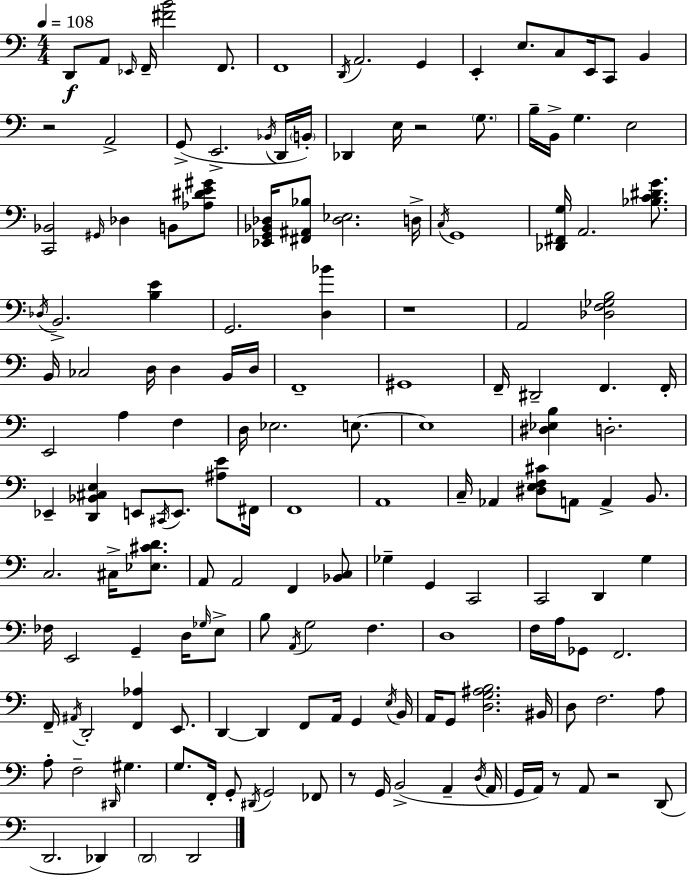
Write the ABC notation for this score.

X:1
T:
M:4/4
L:1/8
Q:1/4=108
K:Am clef=bass
!f!D,, A,, {_E,,/2} !tenuto!F,,/2 [^FB]4 =F,,3/2 | F,,8 | {/D,,/2} A,,6 G,,2 | .E,,2 E,3/2 C, E,,/2 C,, B,,2 |
z4 !accent!A,,4 | (!accent!G,, !accent!E,,6 {/_B,,/2} D,,/2 .=B,,/2) | _D,,2 E,/2 z4 G,3/2 | !tenuto!B,/2 !accent!B,,/2 G,3 E,4 |
[C,,_B,,]4 {^G,,/2} _D,2 =B,, [_A,^DE^G] | [_E,,G,,_B,,_D,]/2 [^F,,^A,,_B,] [_D,_E,]6 !accent!=D,/2 | {/C,/2} G,,8 | [_D,,^F,,G,]/2 A,,6 [_B,C^DG]3/2 |
{/_D,/2} !accent!B,,6 [B,E]2 | G,,6 [D,_B]2 | z8 | A,,4 [_D,F,_G,B,]4 |
B,,/2 _C,4 D,/2 D,2 B,,/2 D,/2 | !tenuto!F,,8 | ^G,,8 | !tenuto!F,,/2 !tenuto!^D,,4 F,,3 .F,,/2 |
E,,4 A,2 F,2 | D,/2 _E,6 =E,3/2- | E,8 | [^D,_E,B,]2 .=D,6 |
!tenuto!_E,,2 [D,,_B,,^C,=E,]2 =E,, {/^C,,/2} =E,,3/2 [^A,=E] ^F,,/2 | F,,8 | A,,8 | !tenuto!C,/2 _A,,2 [^D,E,F,^C] =A,, !accent!=A,,2 B,,3/2 |
C,6 !accent!^C,/2 [_E,^CD]3/2 | A,, A,,4 F,,2 [_B,,C,] | !tenuto!_G,2 =G,,2 C,,4 | C,,4 D,,2 G,2 |
_F,/2 E,,4 !tenuto!G,,2 D,/2 {_G,/2} !accent!E, | B, {/A,,/2} G,4 F,3 | D,8 | F,/2 A,/2 _G,, F,,6 |
!tenuto!F,,/2 {/^A,,/2} .D,,4 [F,,_A,]2 E,,3/2 | D,,2- D,,2 F,, A,,/2 G,,2 {/E,/2} B,,/2 | A,,/2 G,, [D,G,^A,B,]6 ^B,,/2 | D, F,6 A, |
.A, !tenuto!F,4 {^D,,/2} ^G,3 | G,3/2 .F,,/2 .G,, {/^D,,/2} G,,4 _F,, | z G,,/2 (!accent!B,,4 !tenuto!A,,2 {/D,/2} A,,/2 | G,,/2 A,,/2) z A,, z4 (D,, |
D,,6 _D,,2) | D,,4 D,,4 |]